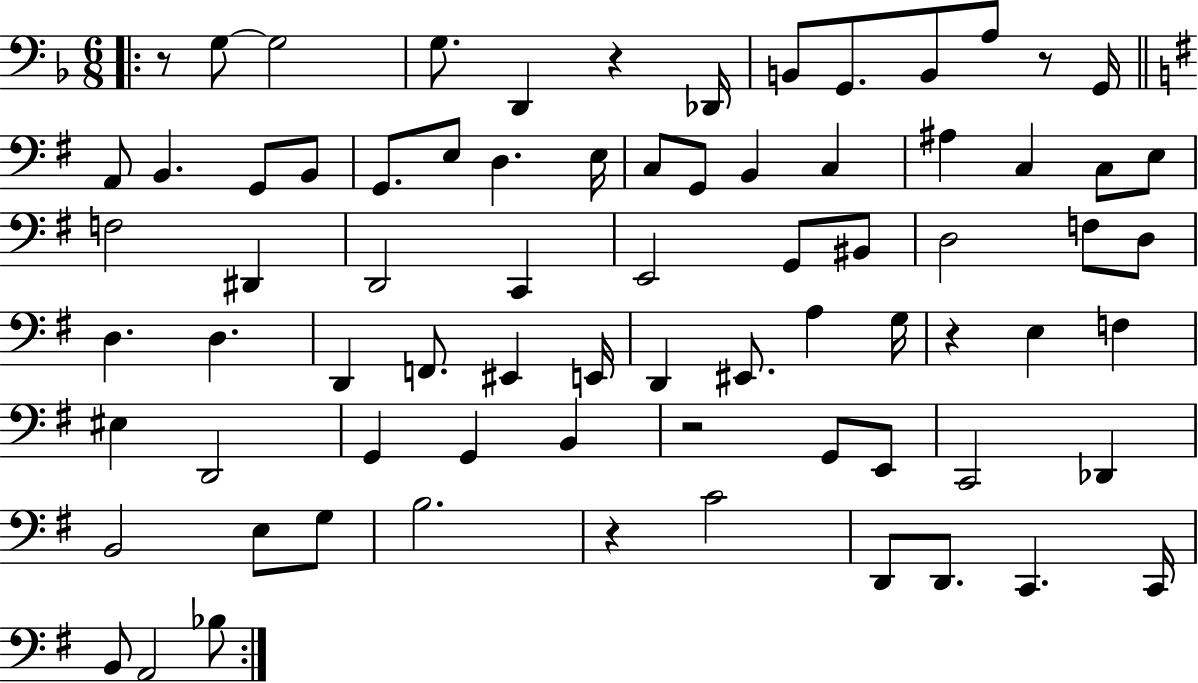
R/e G3/e G3/h G3/e. D2/q R/q Db2/s B2/e G2/e. B2/e A3/e R/e G2/s A2/e B2/q. G2/e B2/e G2/e. E3/e D3/q. E3/s C3/e G2/e B2/q C3/q A#3/q C3/q C3/e E3/e F3/h D#2/q D2/h C2/q E2/h G2/e B#2/e D3/h F3/e D3/e D3/q. D3/q. D2/q F2/e. E#2/q E2/s D2/q E#2/e. A3/q G3/s R/q E3/q F3/q E#3/q D2/h G2/q G2/q B2/q R/h G2/e E2/e C2/h Db2/q B2/h E3/e G3/e B3/h. R/q C4/h D2/e D2/e. C2/q. C2/s B2/e A2/h Bb3/e